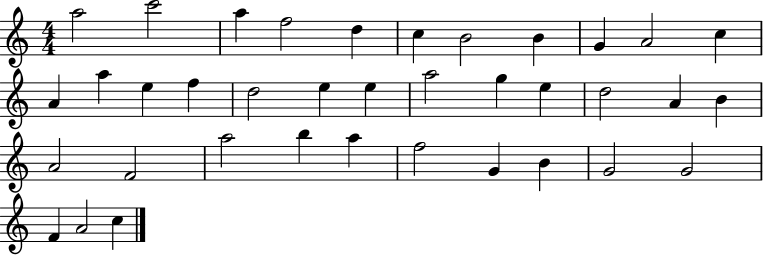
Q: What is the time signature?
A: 4/4